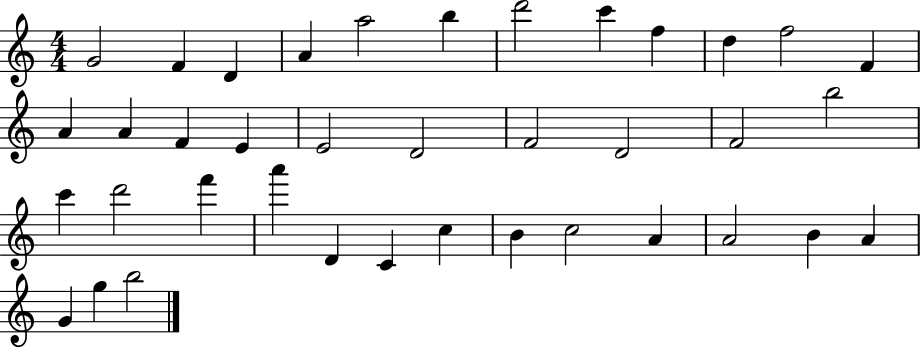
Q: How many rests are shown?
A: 0